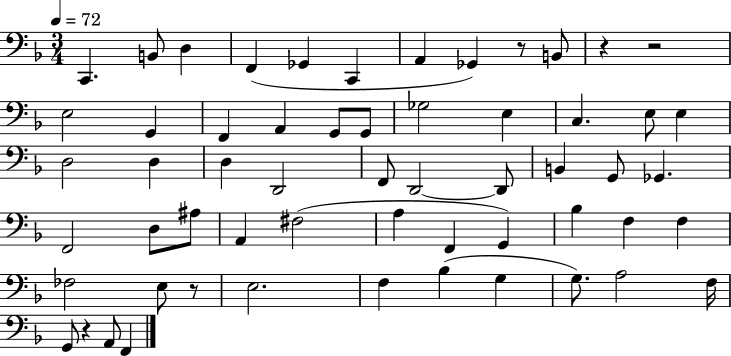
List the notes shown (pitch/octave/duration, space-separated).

C2/q. B2/e D3/q F2/q Gb2/q C2/q A2/q Gb2/q R/e B2/e R/q R/h E3/h G2/q F2/q A2/q G2/e G2/e Gb3/h E3/q C3/q. E3/e E3/q D3/h D3/q D3/q D2/h F2/e D2/h D2/e B2/q G2/e Gb2/q. F2/h D3/e A#3/e A2/q F#3/h A3/q F2/q G2/q Bb3/q F3/q F3/q Fb3/h E3/e R/e E3/h. F3/q Bb3/q G3/q G3/e. A3/h F3/s G2/e R/q A2/e F2/q